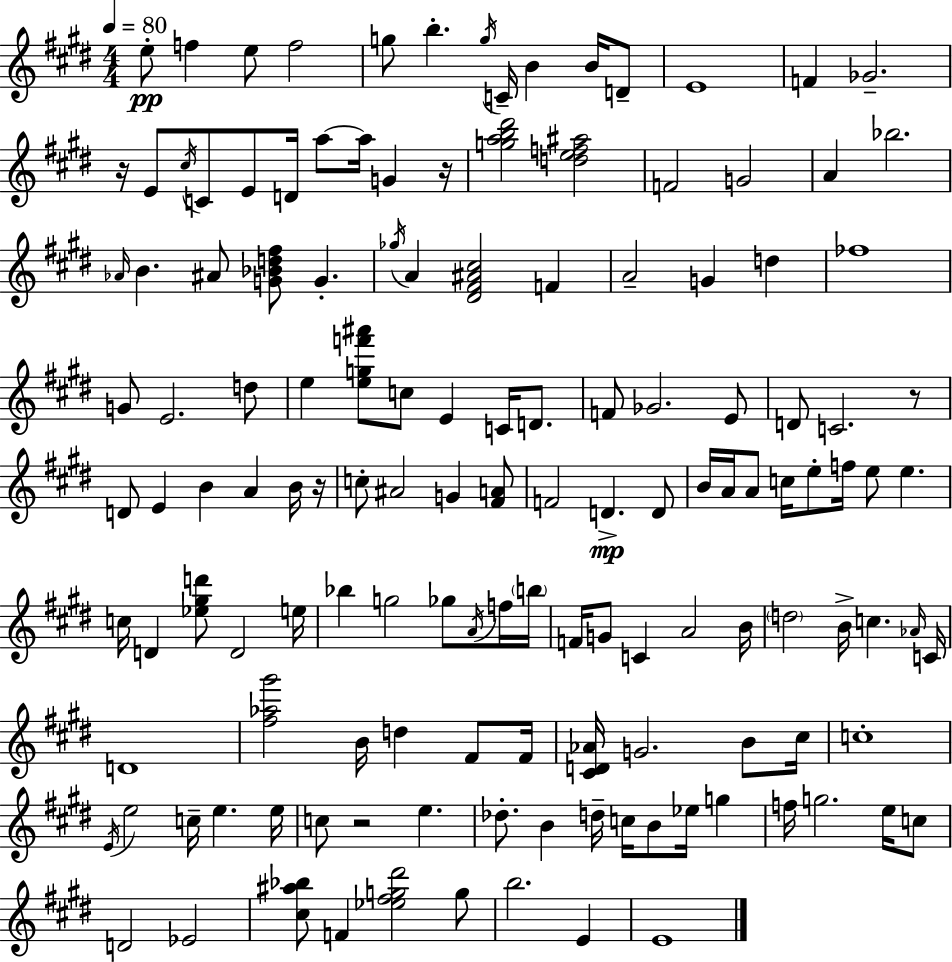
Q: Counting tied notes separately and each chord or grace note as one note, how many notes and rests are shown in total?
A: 139